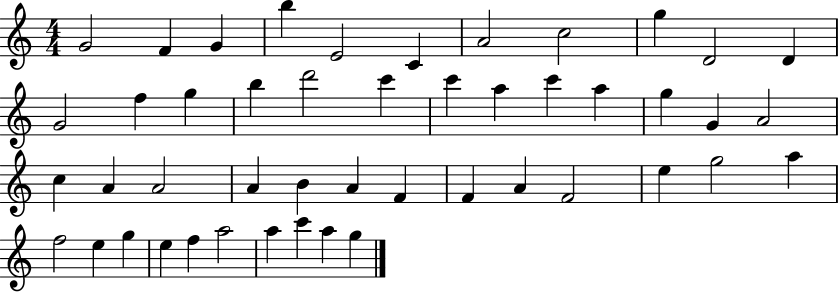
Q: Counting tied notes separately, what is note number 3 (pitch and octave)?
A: G4